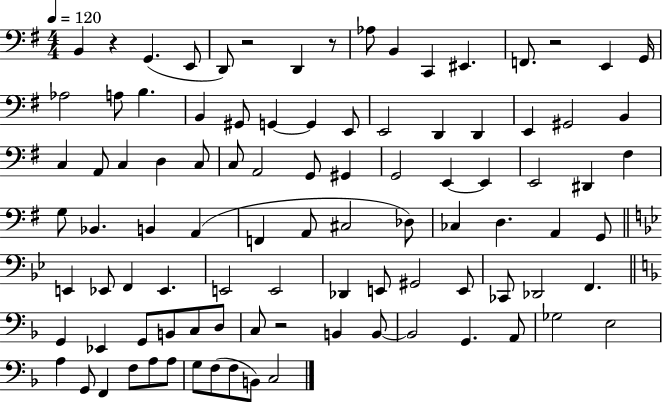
B2/q R/q G2/q. E2/e D2/e R/h D2/q R/e Ab3/e B2/q C2/q E#2/q. F2/e. R/h E2/q G2/s Ab3/h A3/e B3/q. B2/q G#2/e G2/q G2/q E2/e E2/h D2/q D2/q E2/q G#2/h B2/q C3/q A2/e C3/q D3/q C3/e C3/e A2/h G2/e G#2/q G2/h E2/q E2/q E2/h D#2/q F#3/q G3/e Bb2/q. B2/q A2/q F2/q A2/e C#3/h Db3/e Cb3/q D3/q. A2/q G2/e E2/q Eb2/e F2/q Eb2/q. E2/h E2/h Db2/q E2/e G#2/h E2/e Cb2/e Db2/h F2/q. G2/q Eb2/q G2/e B2/e C3/e D3/e C3/e R/h B2/q B2/e B2/h G2/q. A2/e Gb3/h E3/h A3/q G2/e F2/q F3/e A3/e A3/e G3/e F3/e F3/e B2/e C3/h